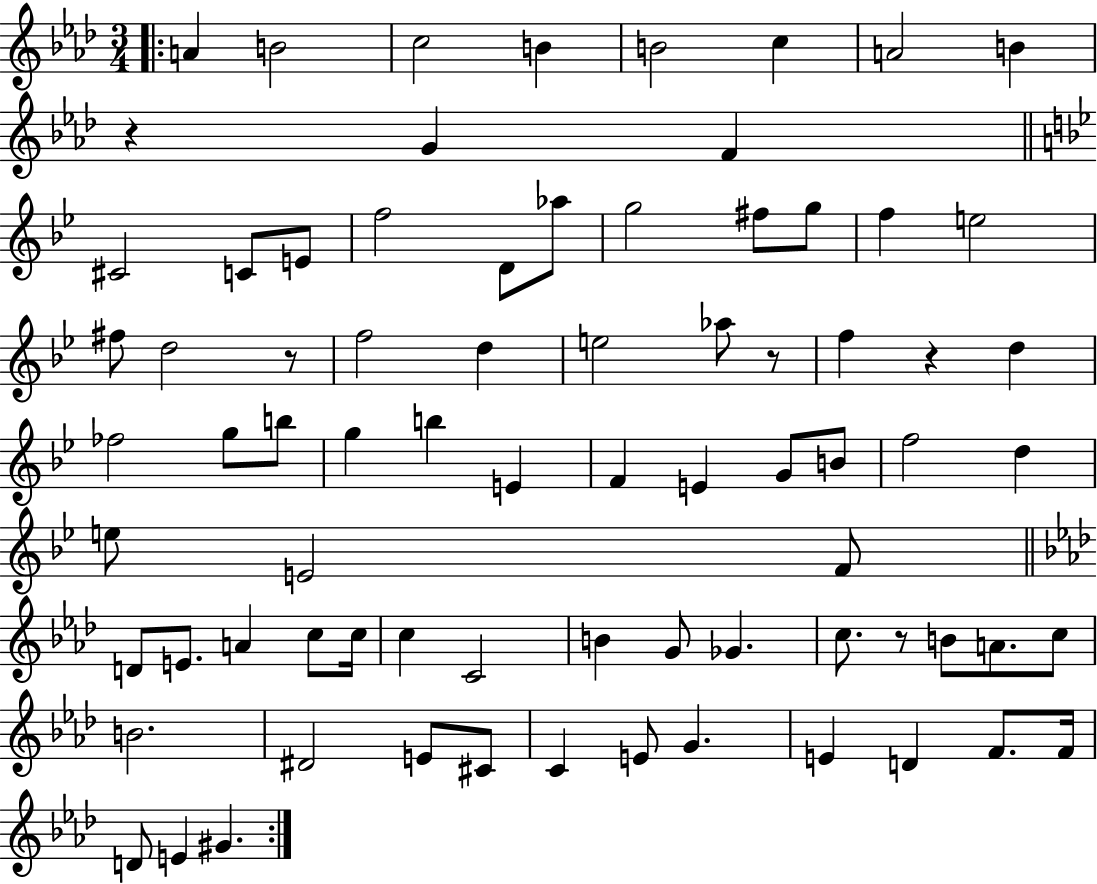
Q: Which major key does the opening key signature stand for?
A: Ab major